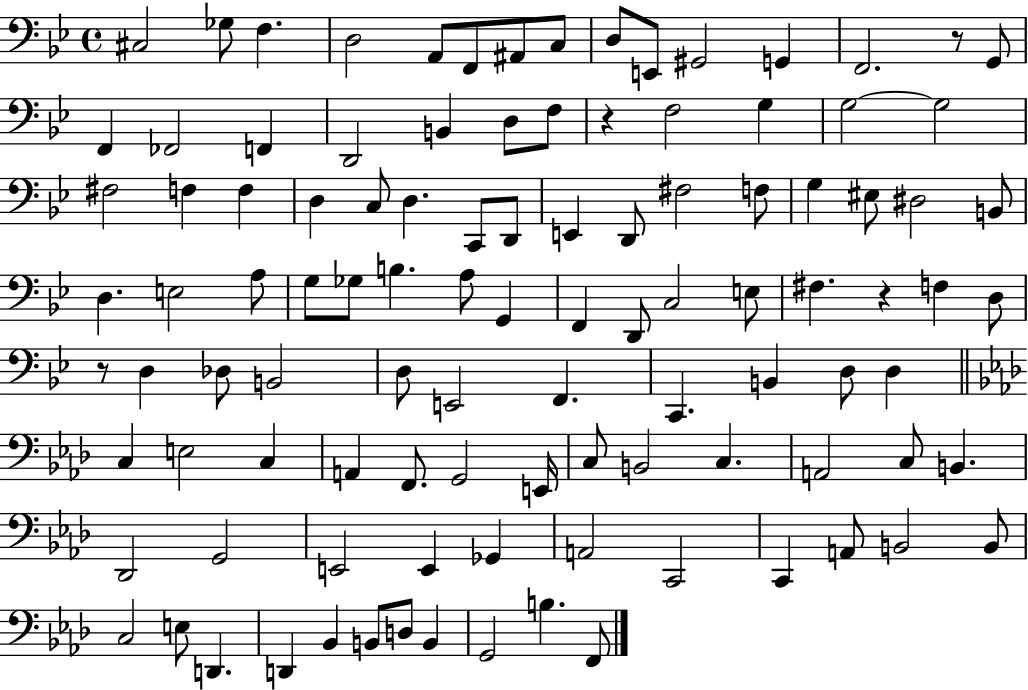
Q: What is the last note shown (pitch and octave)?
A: F2